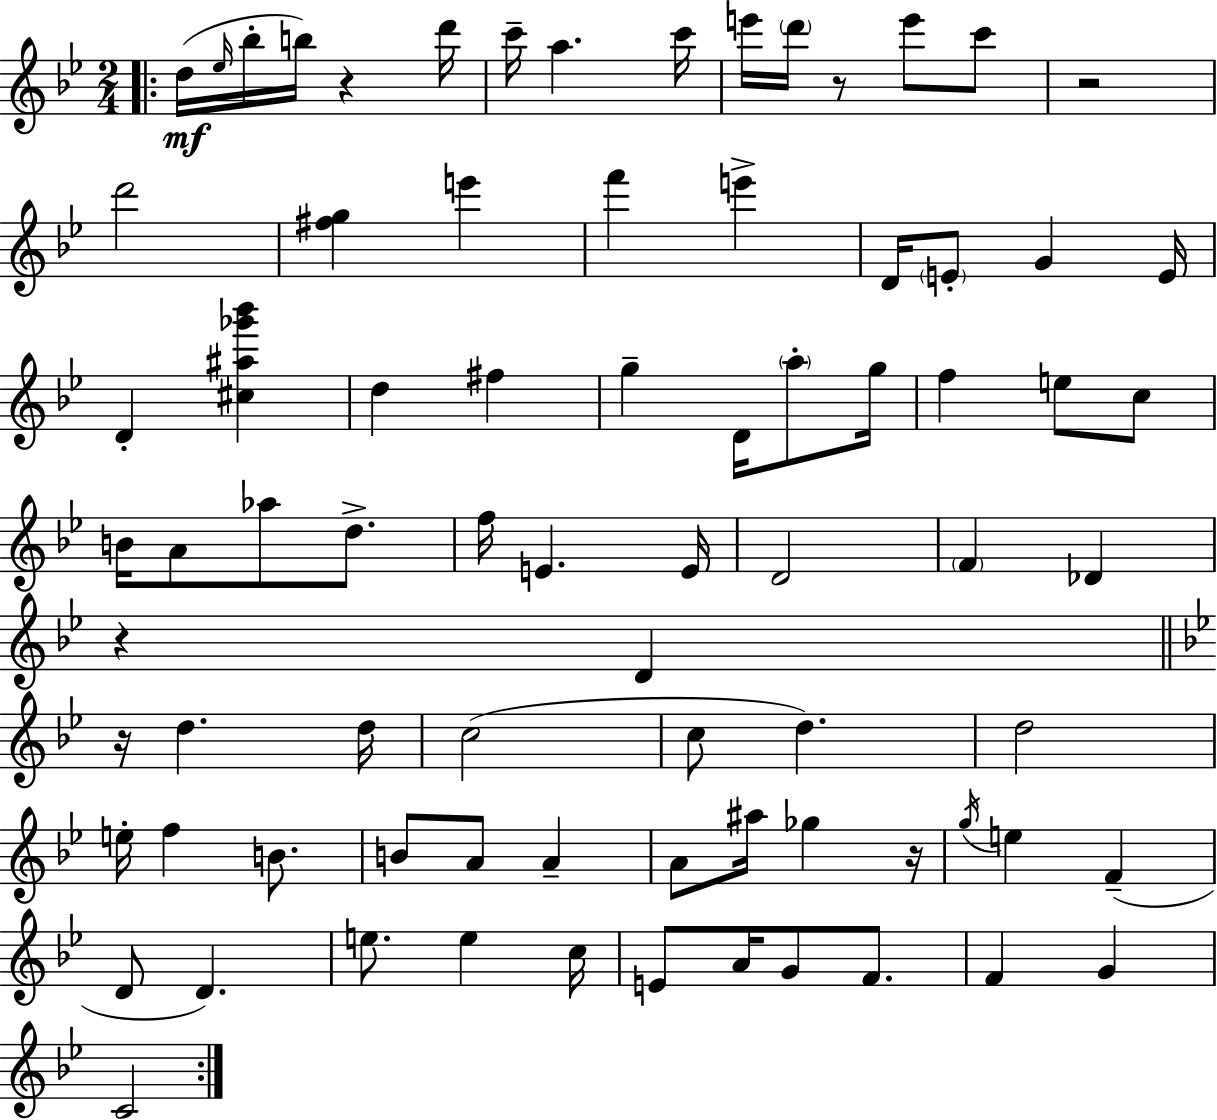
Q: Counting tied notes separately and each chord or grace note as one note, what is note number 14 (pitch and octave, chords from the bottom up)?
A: [F#5,G5]